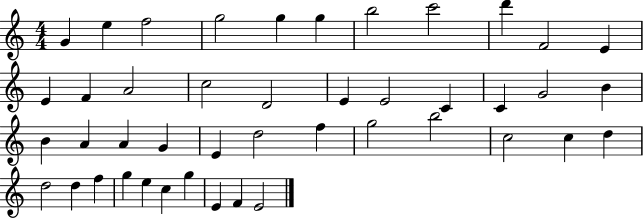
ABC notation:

X:1
T:
M:4/4
L:1/8
K:C
G2 e2 f4 | g4 g2 g2 | b4 c'4 | d'2 F4 E2 |
E2 F2 A4 | c4 D4 | E2 E4 C2 | C2 G4 B2 |
B2 A2 A2 G2 | E2 d4 f2 | g4 b4 | c4 c2 d2 |
d4 d2 f2 | g2 e2 c2 g2 | E2 F2 E4 |]